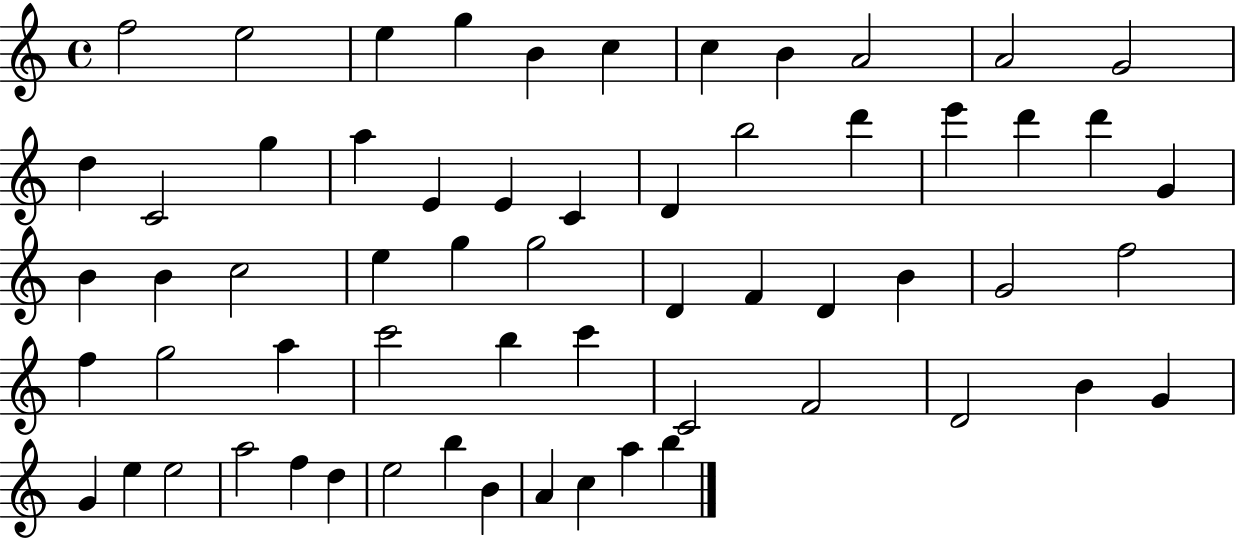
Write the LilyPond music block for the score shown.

{
  \clef treble
  \time 4/4
  \defaultTimeSignature
  \key c \major
  f''2 e''2 | e''4 g''4 b'4 c''4 | c''4 b'4 a'2 | a'2 g'2 | \break d''4 c'2 g''4 | a''4 e'4 e'4 c'4 | d'4 b''2 d'''4 | e'''4 d'''4 d'''4 g'4 | \break b'4 b'4 c''2 | e''4 g''4 g''2 | d'4 f'4 d'4 b'4 | g'2 f''2 | \break f''4 g''2 a''4 | c'''2 b''4 c'''4 | c'2 f'2 | d'2 b'4 g'4 | \break g'4 e''4 e''2 | a''2 f''4 d''4 | e''2 b''4 b'4 | a'4 c''4 a''4 b''4 | \break \bar "|."
}